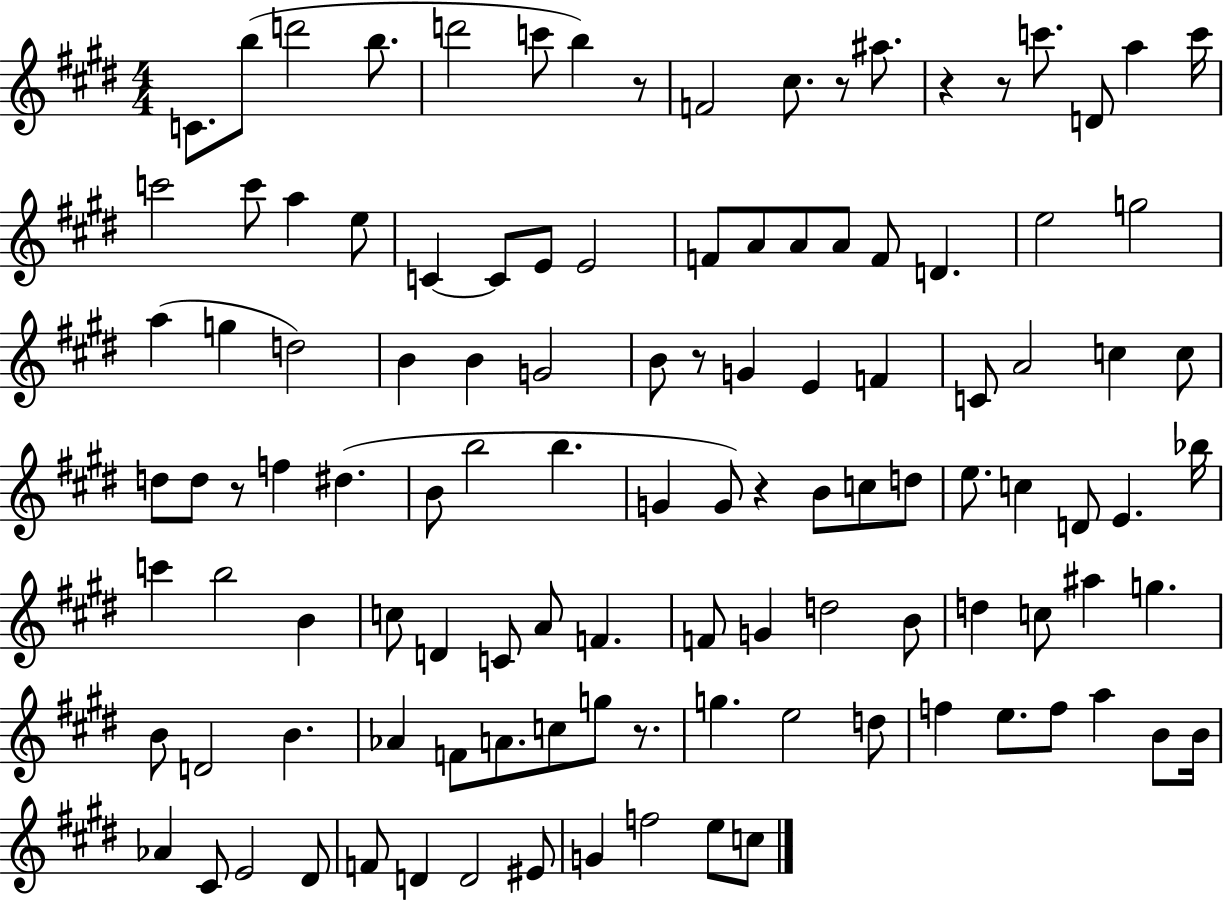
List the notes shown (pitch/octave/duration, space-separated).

C4/e. B5/e D6/h B5/e. D6/h C6/e B5/q R/e F4/h C#5/e. R/e A#5/e. R/q R/e C6/e. D4/e A5/q C6/s C6/h C6/e A5/q E5/e C4/q C4/e E4/e E4/h F4/e A4/e A4/e A4/e F4/e D4/q. E5/h G5/h A5/q G5/q D5/h B4/q B4/q G4/h B4/e R/e G4/q E4/q F4/q C4/e A4/h C5/q C5/e D5/e D5/e R/e F5/q D#5/q. B4/e B5/h B5/q. G4/q G4/e R/q B4/e C5/e D5/e E5/e. C5/q D4/e E4/q. Bb5/s C6/q B5/h B4/q C5/e D4/q C4/e A4/e F4/q. F4/e G4/q D5/h B4/e D5/q C5/e A#5/q G5/q. B4/e D4/h B4/q. Ab4/q F4/e A4/e. C5/e G5/e R/e. G5/q. E5/h D5/e F5/q E5/e. F5/e A5/q B4/e B4/s Ab4/q C#4/e E4/h D#4/e F4/e D4/q D4/h E#4/e G4/q F5/h E5/e C5/e